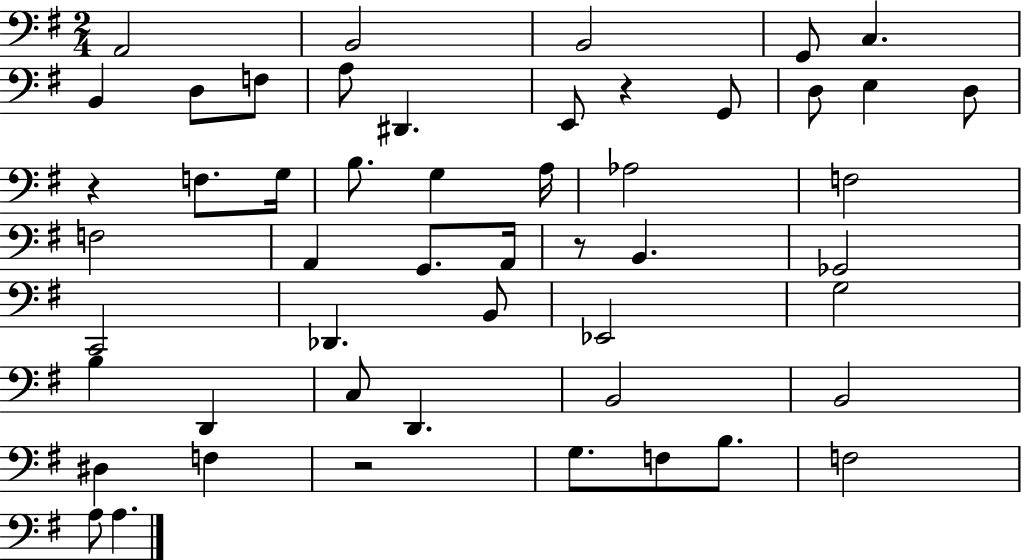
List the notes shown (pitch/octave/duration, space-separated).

A2/h B2/h B2/h G2/e C3/q. B2/q D3/e F3/e A3/e D#2/q. E2/e R/q G2/e D3/e E3/q D3/e R/q F3/e. G3/s B3/e. G3/q A3/s Ab3/h F3/h F3/h A2/q G2/e. A2/s R/e B2/q. Gb2/h C2/h Db2/q. B2/e Eb2/h G3/h B3/q D2/q C3/e D2/q. B2/h B2/h D#3/q F3/q R/h G3/e. F3/e B3/e. F3/h A3/e A3/q.